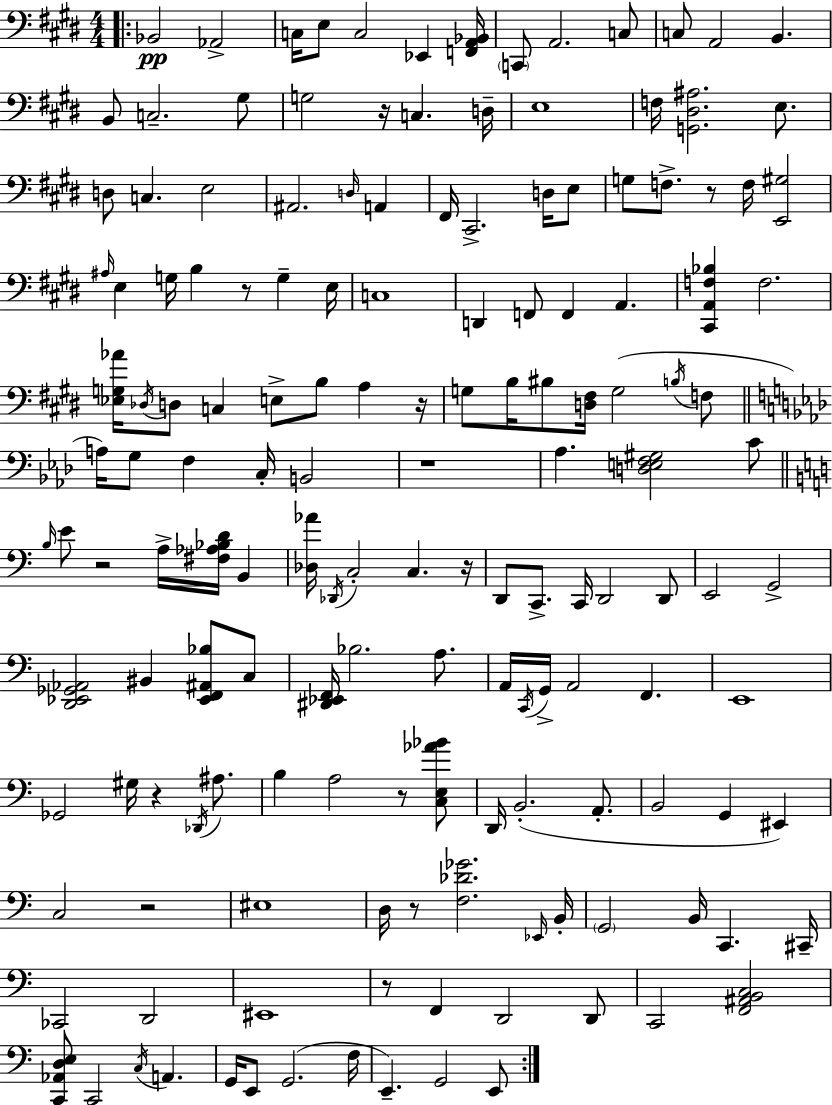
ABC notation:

X:1
T:
M:4/4
L:1/8
K:E clef=bass
|: !pp!_B,,4 !accent!_A,,4 | =C,/2 E, =C,4 _E,,2 [=F,,A,,_B,,]/2 | =C,, A,,6 =C, | =C, A,,4 B,,3 |
B,, !tenuto!=C,6 G, | =G,4 z/2 =C,3 !tenuto!=D,/2 | E,8 | =F,/2 [=G,,D,^A,]6 E,3/2 |
=D, =C,3 E,4 | ^A,,6 {=D,/2} =A,,2 | F,,/2 !accent!C,,6 =D,/2 E, | =G, !accent!=F,3/2 z =F,/2 [E,,^G,]4 |
{^A,/2} E,2 =G,/2 B,2 z !tenuto!=G,2 E,/2 | =C,8 | =D,,2 =F,, =F,,2 A,,3 | [C,,A,,=F,_B,]2 =F,6 |
[_E,=G,_A]/2 {/_D,/2} =D, =C,2 !accent!=E, B, =A,2 z/2 | =G, B,/2 ^B, [=D,F,]/2 (=G,4 {/=B,/2} =F, ||
K:Fm clef=bass
=A,/2) G, F,2 .C,/2 =B,,4 | z8 | A,3 [=D,=E,F,^G,]4 C ||
K:Am clef=bass
{B,/2} E z4 !accent!A,/2 [^F,_A,_B,D]/2 =B,,2 | [_D,_A]/2 {/_D,,/2} .C,4 C,3 z/2 | D,, !accent!C,,3/2 C,,/2 D,,4 D,, | E,,4 !accent!G,,4 |
[D,,_E,,_G,,_A,,]4 ^B,,2 [_E,,F,,^A,,_B,] C, | [^D,,_E,,F,,]/2 _B,6 A,3/2 | A,,/2 {/C,,/2} !accent!G,,/2 A,,4 F,,3 | E,,8 |
_G,,4 ^G,/2 z2 {/_D,,/2} ^A,3/2 | B,2 A,4 z [C,E,_A_B] | D,,/2 (.B,,6 .A,,3/2 | B,,4 G,,2 ^E,,2) |
C,4 z4 | ^E,8 | D,/2 z [F,_D_G]6 {_E,,/2} .B,,/2 | G,,4 B,,/2 C,,3 !tenuto!^C,,/2 |
_C,,4 D,,4 | ^E,,8 | z F,,2 D,,4 D,, | C,,4 [F,,^A,,B,,C,]4 |
[C,,_A,,D,E,] C,,4 {/C,/2} =A,,3 | G,,/2 E,, (G,,6 F,/2 | !tenuto!E,,3) G,,4 E,, :|